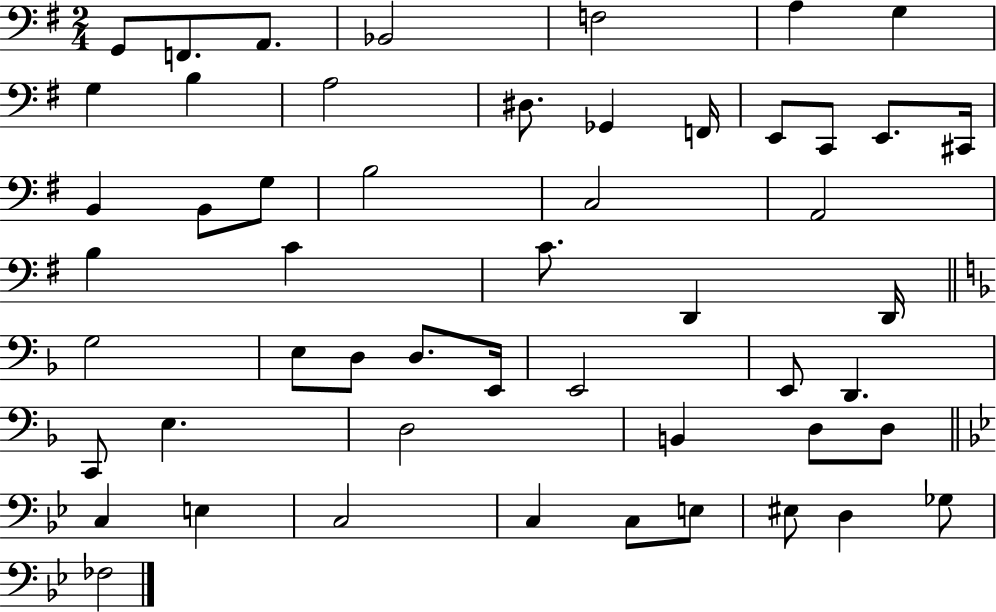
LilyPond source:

{
  \clef bass
  \numericTimeSignature
  \time 2/4
  \key g \major
  g,8 f,8. a,8. | bes,2 | f2 | a4 g4 | \break g4 b4 | a2 | dis8. ges,4 f,16 | e,8 c,8 e,8. cis,16 | \break b,4 b,8 g8 | b2 | c2 | a,2 | \break b4 c'4 | c'8. d,4 d,16 | \bar "||" \break \key f \major g2 | e8 d8 d8. e,16 | e,2 | e,8 d,4. | \break c,8 e4. | d2 | b,4 d8 d8 | \bar "||" \break \key bes \major c4 e4 | c2 | c4 c8 e8 | eis8 d4 ges8 | \break fes2 | \bar "|."
}